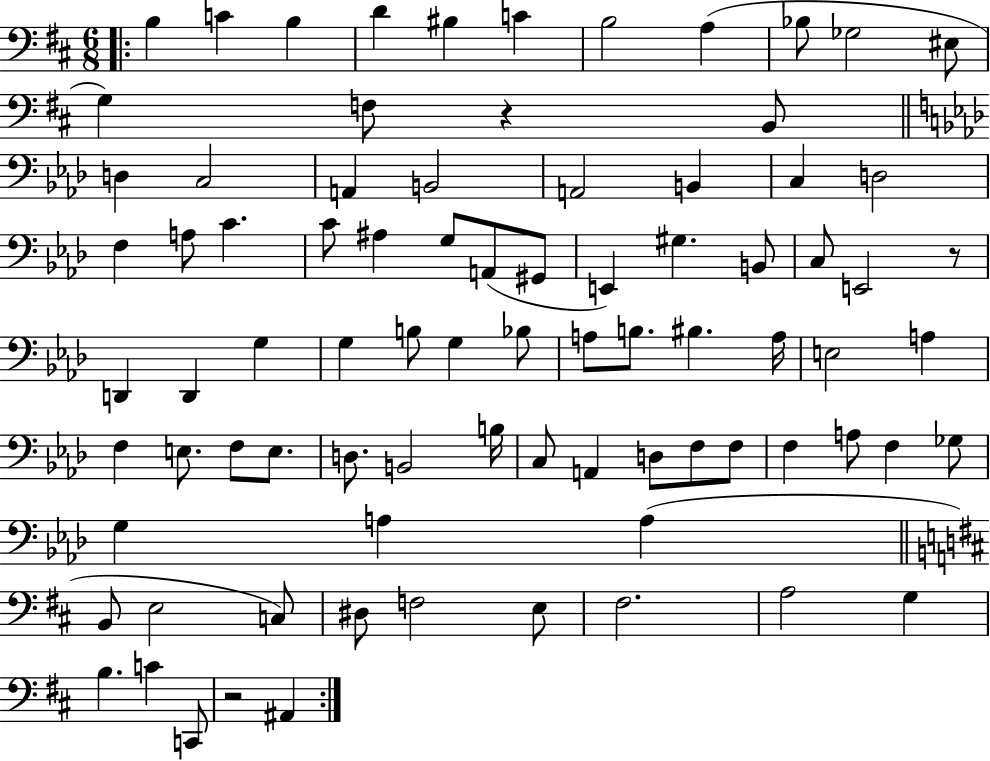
{
  \clef bass
  \numericTimeSignature
  \time 6/8
  \key d \major
  \repeat volta 2 { \bar ".|:" b4 c'4 b4 | d'4 bis4 c'4 | b2 a4( | bes8 ges2 eis8 | \break g4) f8 r4 b,8 | \bar "||" \break \key aes \major d4 c2 | a,4 b,2 | a,2 b,4 | c4 d2 | \break f4 a8 c'4. | c'8 ais4 g8 a,8( gis,8 | e,4) gis4. b,8 | c8 e,2 r8 | \break d,4 d,4 g4 | g4 b8 g4 bes8 | a8 b8. bis4. a16 | e2 a4 | \break f4 e8. f8 e8. | d8. b,2 b16 | c8 a,4 d8 f8 f8 | f4 a8 f4 ges8 | \break g4 a4 a4( | \bar "||" \break \key d \major b,8 e2 c8) | dis8 f2 e8 | fis2. | a2 g4 | \break b4. c'4 c,8 | r2 ais,4 | }
}